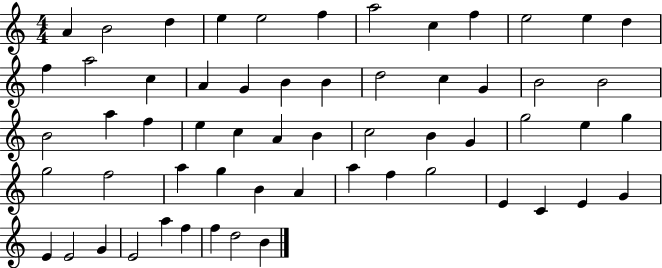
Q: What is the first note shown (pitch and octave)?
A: A4